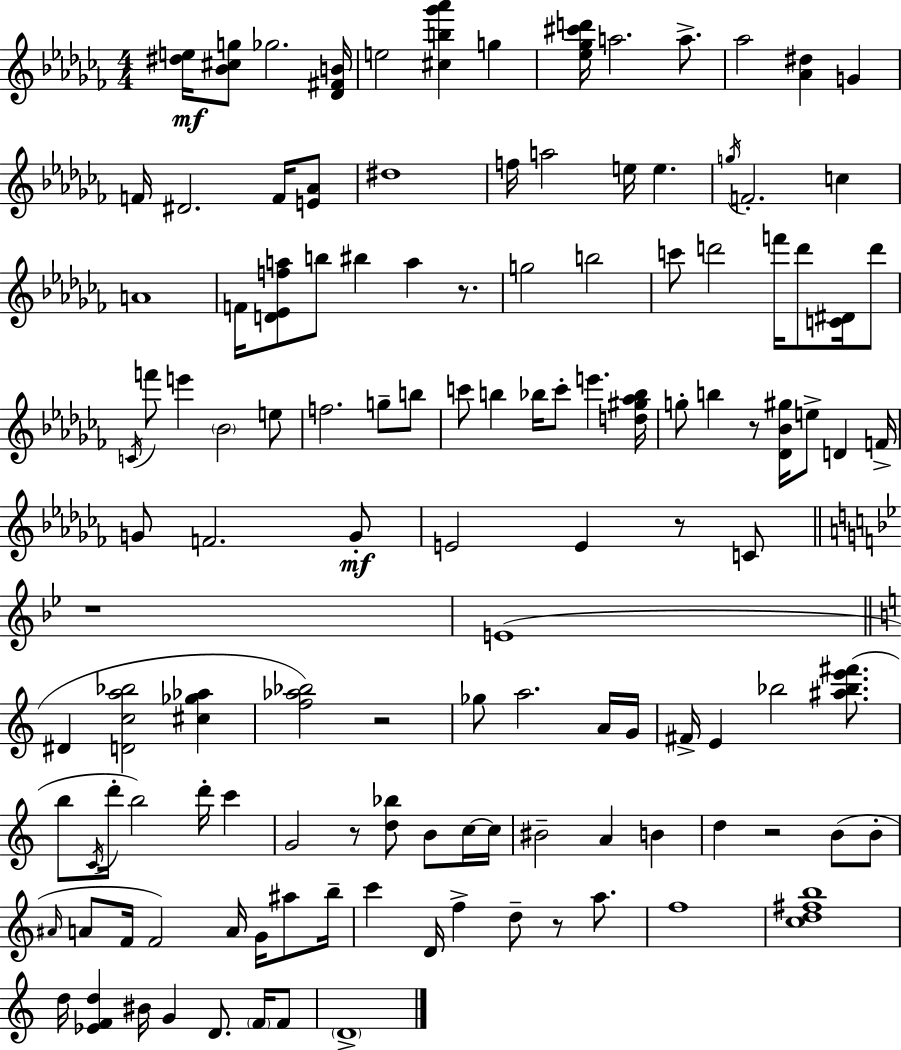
{
  \clef treble
  \numericTimeSignature
  \time 4/4
  \key aes \minor
  <dis'' e''>16\mf <bes' cis'' g''>8 ges''2. <des' fis' b'>16 | e''2 <cis'' b'' ges''' aes'''>4 g''4 | <ees'' ges'' cis''' d'''>16 a''2. a''8.-> | aes''2 <aes' dis''>4 g'4 | \break f'16 dis'2. f'16 <e' aes'>8 | dis''1 | f''16 a''2 e''16 e''4. | \acciaccatura { g''16 } f'2.-. c''4 | \break a'1 | f'16 <d' ees' f'' a''>8 b''8 bis''4 a''4 r8. | g''2 b''2 | c'''8 d'''2 f'''16 d'''8 <c' dis'>16 d'''8 | \break \acciaccatura { c'16 } f'''8 e'''4 \parenthesize bes'2 e''8 | f''2. g''8-- b''8 | c'''8 b''4 bes''16 c'''8-. e'''4. <d'' gis'' aes'' bes''>16 | g''8-. b''4 r8 <des' bes' gis''>16 e''8-> d'4 f'16-> | \break g'8 f'2. g'8-.\mf | e'2 e'4 r8 c'8 | \bar "||" \break \key g \minor r1 | e'1( | \bar "||" \break \key a \minor dis'4 <d' c'' a'' bes''>2 <cis'' ges'' aes''>4 | <f'' aes'' bes''>2) r2 | ges''8 a''2. a'16 g'16 | fis'16-> e'4 bes''2 <ais'' bes'' e''' fis'''>8.( | \break b''8 \acciaccatura { c'16 } d'''16-. b''2) d'''16-. c'''4 | g'2 r8 <d'' bes''>8 b'8 c''16~ c''16 | bis'2-- a'4 b'4 | d''4 r2 b'8( b'8-. | \break \grace { ais'16 } a'8 f'16 f'2) a'16 g'16 ais''8 b''16-- | c'''4 d'16 f''4-> d''8-- r8 a''8. | f''1 | <c'' d'' fis'' b''>1 | \break d''16 <ees' f' d''>4 bis'16 g'4 d'8. \parenthesize f'16 f'8 | \parenthesize d'1-> | \bar "|."
}